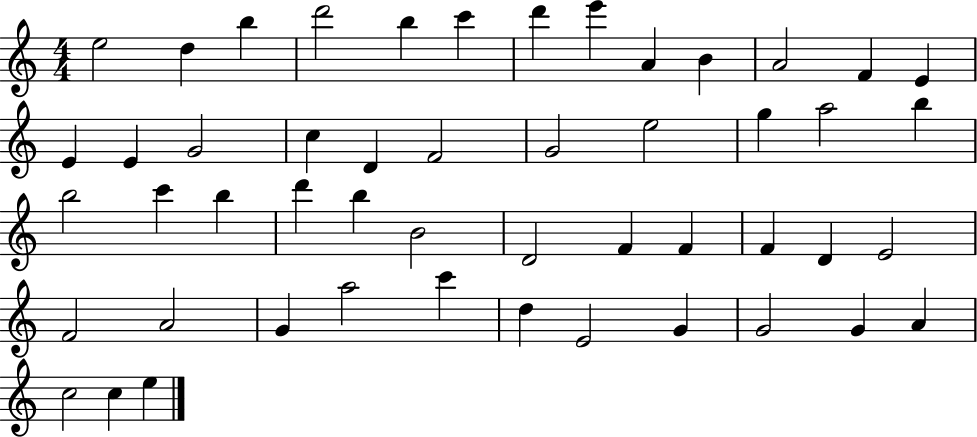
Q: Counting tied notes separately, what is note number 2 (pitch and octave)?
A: D5